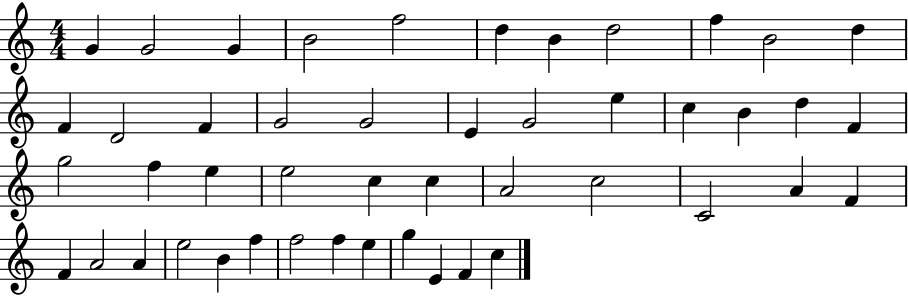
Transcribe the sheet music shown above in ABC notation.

X:1
T:
M:4/4
L:1/8
K:C
G2 G4 G2 | B4 f4 | d2 B2 d4 | f2 B4 d2 |
F2 D4 F2 | G4 G4 | E2 G4 e2 | c2 B2 d2 F2 |
g4 f2 e2 | e4 c2 c2 | A4 c4 | C4 A2 F2 |
F2 A4 A2 | e4 B2 f2 | f4 f2 e2 | g2 E2 F2 c2 |]